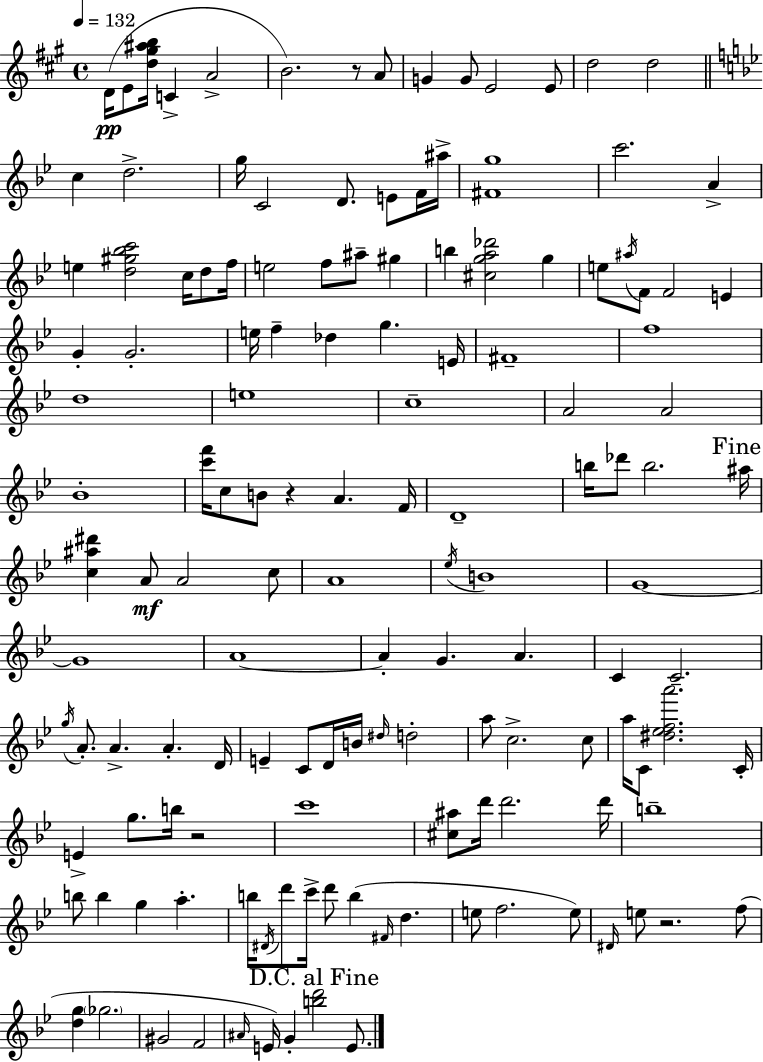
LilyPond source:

{
  \clef treble
  \time 4/4
  \defaultTimeSignature
  \key a \major
  \tempo 4 = 132
  d'16(\pp e'8 <d'' gis'' ais'' b''>16 c'4-> a'2-> | b'2.) r8 a'8 | g'4 g'8 e'2 e'8 | d''2 d''2 | \break \bar "||" \break \key g \minor c''4 d''2.-> | g''16 c'2 d'8. e'8 f'16 ais''16-> | <fis' g''>1 | c'''2. a'4-> | \break e''4 <d'' gis'' bes'' c'''>2 c''16 d''8 f''16 | e''2 f''8 ais''8-- gis''4 | b''4 <cis'' g'' a'' des'''>2 g''4 | e''8 \acciaccatura { ais''16 } f'8 f'2 e'4 | \break g'4-. g'2.-. | e''16 f''4-- des''4 g''4. e'16 | fis'1-- | f''1 | \break d''1 | e''1 | c''1-- | a'2 a'2 | \break bes'1-. | <c''' f'''>16 c''8 b'8 r4 a'4. f'16 | d'1-- | b''16 des'''8 b''2. ais''16 | \break \once \override Score.RehearsalMark.break-visibility = #begin-of-line-invisible \once \override Score.RehearsalMark.self-alignment-X = #RIGHT \mark "Fine" <c'' ais'' dis'''>4 a'8\mf a'2 c''8 | a'1 | \acciaccatura { ees''16 } b'1 | g'1~ | \break g'1 | a'1~ | a'4-. g'4. a'4. | c'4 c'2.-- | \break \acciaccatura { g''16 } a'8.-. a'4.-> a'4.-. d'16 | e'4-- c'8 d'16 b'16 \grace { dis''16 } d''2-. | a''8 c''2.-> c''8 | a''16 c'8 <dis'' ees'' f'' a'''>2. c'16-. | \break e'4-> g''8. b''16 r2 | c'''1 | <cis'' ais''>8 d'''16 d'''2. d'''16 | b''1-- | \break b''8 b''4 g''4 a''4.-. | b''16 \acciaccatura { dis'16 } d'''8 c'''16-> d'''8 b''4( \grace { fis'16 } d''4. | e''8 f''2. e''8) | \grace { dis'16 } e''8 r2. f''8( | \break <d'' g''>4 \parenthesize ges''2. | gis'2 f'2 | \grace { ais'16 }) e'16 g'4-. <b'' d'''>2 e'8. | \once \override Score.RehearsalMark.break-visibility = #begin-of-line-invisible \once \override Score.RehearsalMark.self-alignment-X = #RIGHT \mark "D.C. al Fine" \bar "|."
}